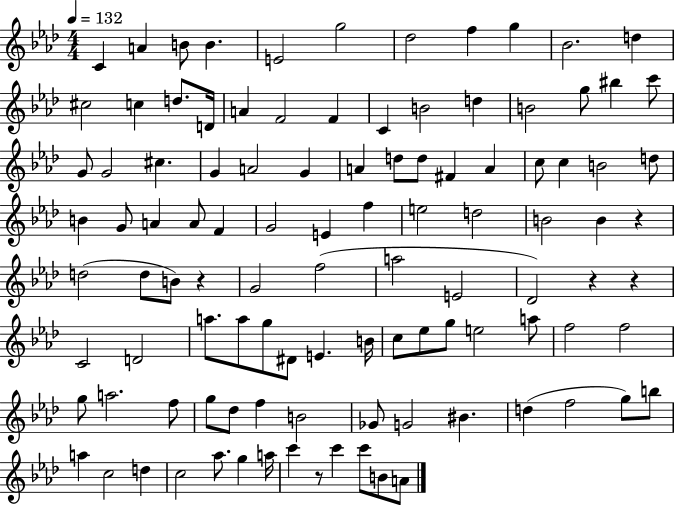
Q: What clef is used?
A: treble